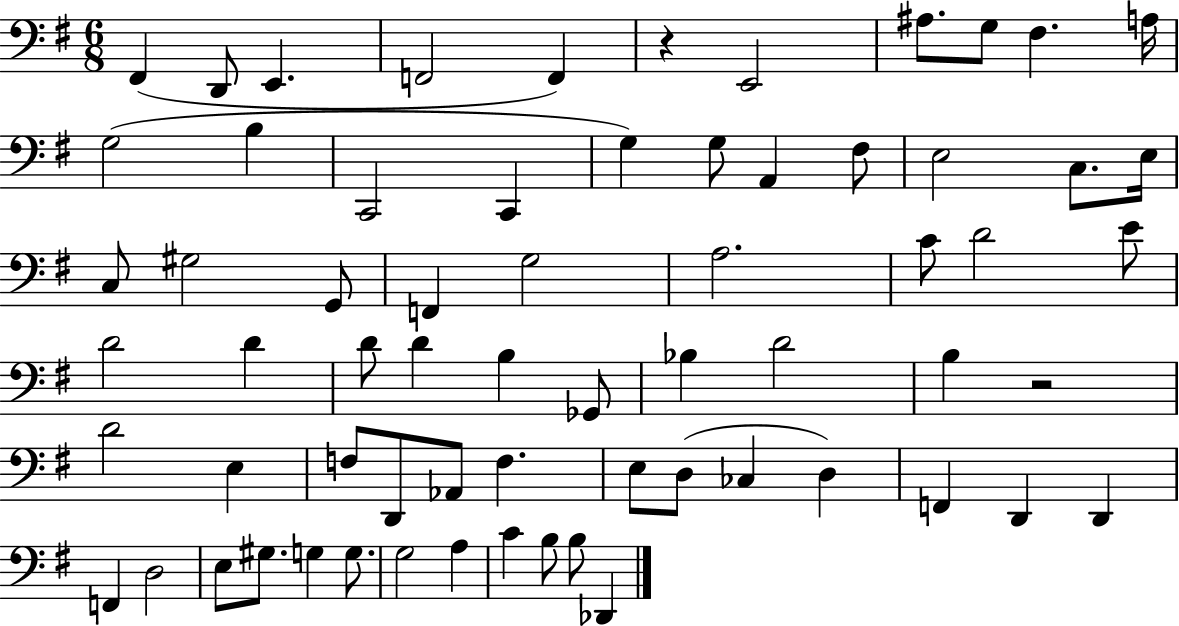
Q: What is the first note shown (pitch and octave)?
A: F#2